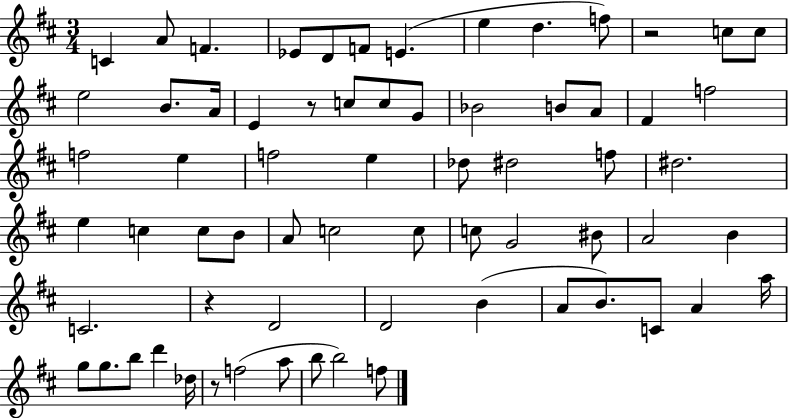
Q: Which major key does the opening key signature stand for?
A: D major